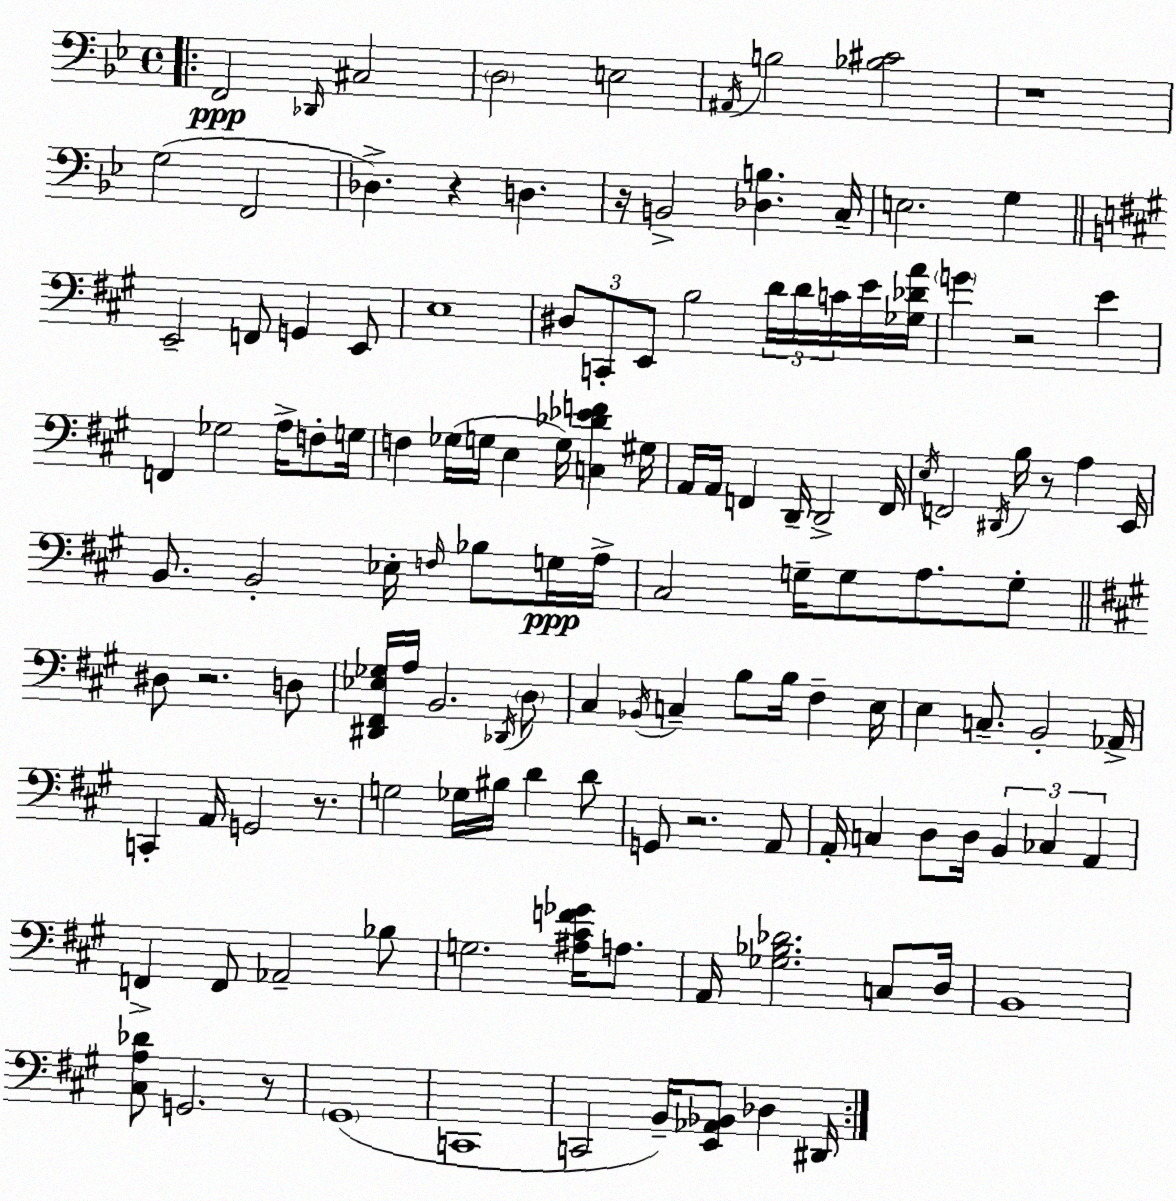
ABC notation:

X:1
T:
M:C
L:1/8
K:Bb clef=bass
|: !ppp!F,,4 {_D,,/2} ^C,4 | D,4 =E,4 | {/^A,,/2} =B,4 [_B,^C]4 | z8 |
(G,4 F,,4 | !accent!_D,3) z2 =D,3 | z/2 !accent!=B,,4 [_D,=B,]3 !tenuto!C,/2 | =E,6 G,2 ||
K:A clef=bass
!tenuto!E,,4 =F,, =G,,2 E,, | E,8 | (3^D, .=C,, E,, B,4 (3=D/2 =D/2 =C/2 E/2 [_G,_DA]/2 | =G2 z4 E2 |
=F,,2 _G,4 !accent!A,/2 .=F, =G,/2 | =F,2 (_G,/2 =G,/2 E,2 =G,/2) [=C,_D_E=F]2 ^G,/2 | A,,/2 A,,/2 =F,,2 !tenuto!D,,/2 !accent!D,,4 =F,,/2 | {/E,/2} =F,,4 {/^D,,/2} B,/2 z A,2 E,,/2 |
B,,3/2 .B,,4 ._E,/2 {=F,/2} _B, !ppp!=G,/2 !accent!A,/2 | C,4 !tenuto!=G,/2 =G, A,3/2 .=G, ||
K:A clef=bass
^D, z6 =D, | [^D,,F,,_E,_G,]/2 A,/2 B,,6 {/_D,,/2} =D, | C,2 {/_B,,/2} !tenuto!=C,2 =B, =B,/2 !tenuto!F,2 E,/2 | E,2 !tenuto!=C,3/2 .B,,4 !accent!_A,,/2 |
.=C,,2 A,,/2 =G,,4 z3/2 | =G,4 _G,/2 ^B,/2 D2 D | =G,, z6 A,, | .A,,/2 =C,2 D, D,/2 (3B,,2 _C,2 A,,2 |
!accent!=F,,2 =F,, !tenuto!_A,,4 _B, | =G,6 [^A,C=F_G]/2 =A,3/2 | A,,/2 [_G,_B,_D]6 =C, =D,/2 | B,,8 |
[C,A,_D] =G,,6 z | (G,,8 | =C,,8 | =C,,4 !tenuto!B,,/2) [E,,_A,,_B,,] _D,2 ^D,,/2 :|